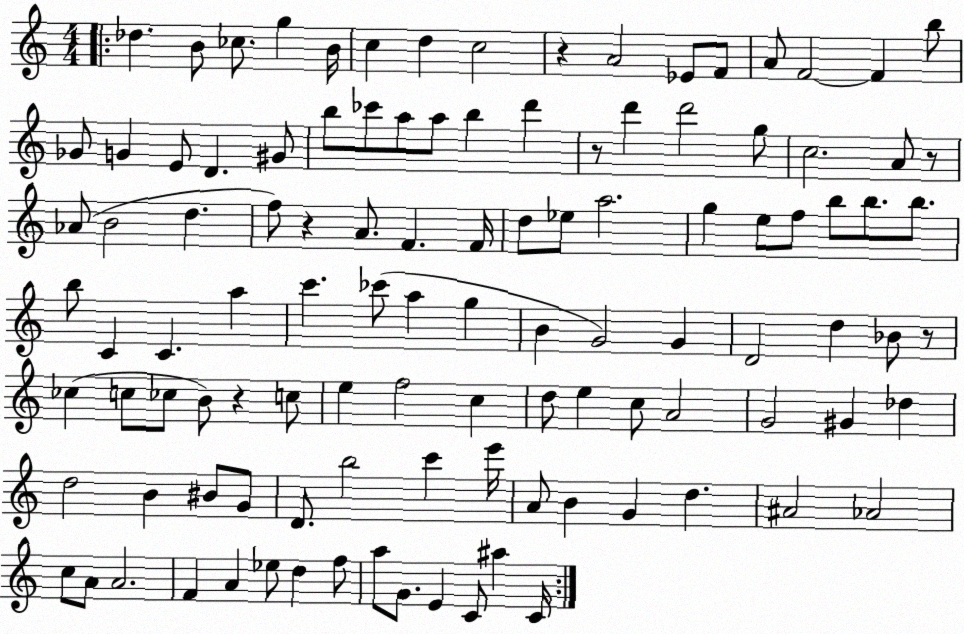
X:1
T:
M:4/4
L:1/8
K:C
|: _d3 B _c3/2 g2 B/2 | c2 d2 c4 | z2 A4 _E F | A F4- F2 b |
_G =G2 E D3 ^G | b _c' a a b2 d'2 | z d'2 d'4 g | c6 A z |
(_A B4 d3 | f) z2 A3/2 F3 F/2 | d _e a6 | g2 e f b b3/2 b3/2 |
b C2 C3 a2 | c'3 (_c' a2 g2 | B2 G4) G2 | D4 d2 _B z |
(_c2 =c _c B) z2 =c | e2 f4 c2 | d e2 c A4 | G4 ^G2 _d2 |
d4 B2 ^B G | D3/2 b4 c'2 e'/2 | A B2 G2 d3 | ^A4 _A4 |
c A A6 | F2 A2 _e d2 f | a G3/2 E2 C ^a2 C/2 :|